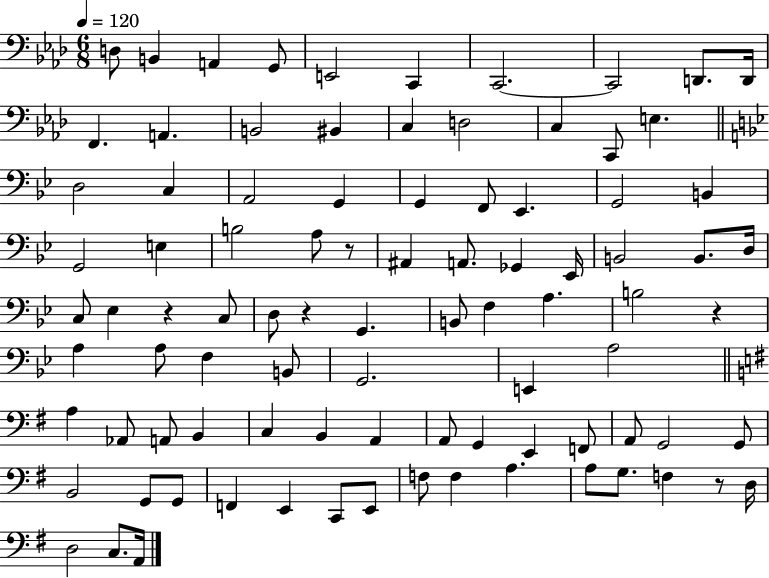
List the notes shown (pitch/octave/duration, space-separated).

D3/e B2/q A2/q G2/e E2/h C2/q C2/h. C2/h D2/e. D2/s F2/q. A2/q. B2/h B#2/q C3/q D3/h C3/q C2/e E3/q. D3/h C3/q A2/h G2/q G2/q F2/e Eb2/q. G2/h B2/q G2/h E3/q B3/h A3/e R/e A#2/q A2/e. Gb2/q Eb2/s B2/h B2/e. D3/s C3/e Eb3/q R/q C3/e D3/e R/q G2/q. B2/e F3/q A3/q. B3/h R/q A3/q A3/e F3/q B2/e G2/h. E2/q A3/h A3/q Ab2/e A2/e B2/q C3/q B2/q A2/q A2/e G2/q E2/q F2/e A2/e G2/h G2/e B2/h G2/e G2/e F2/q E2/q C2/e E2/e F3/e F3/q A3/q. A3/e G3/e. F3/q R/e D3/s D3/h C3/e. A2/s